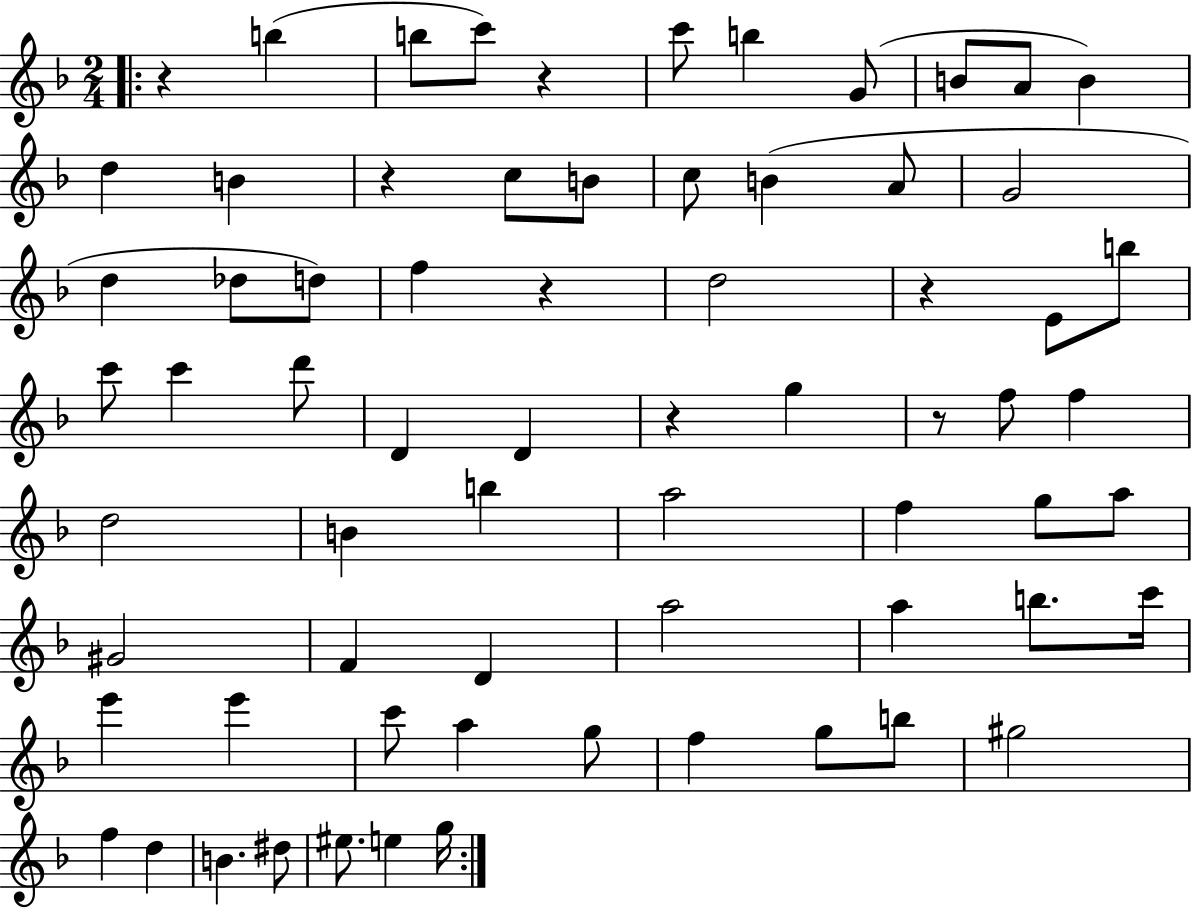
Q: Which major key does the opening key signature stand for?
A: F major